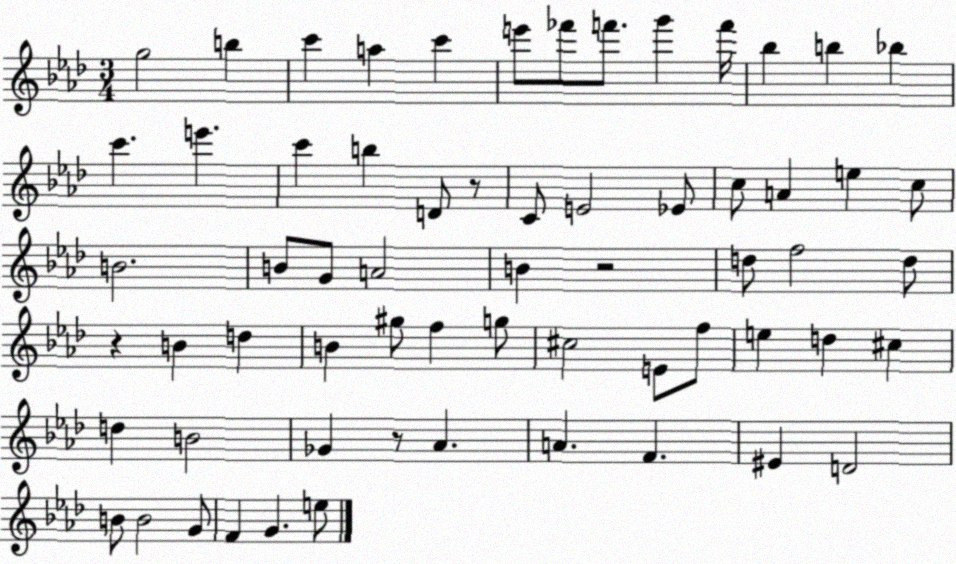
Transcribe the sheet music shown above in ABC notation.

X:1
T:
M:3/4
L:1/8
K:Ab
g4 =b2 | c'2 =a2 c'2 | =e' _f' =f'3/2 g'2 =f'/2 | b2 =b2 _b2 |
c'3 =e'3 | c'2 =b2 =D z | C =E4 _E | c =A2 =e2 c |
=B6 | =B G =A4 | =B2 z4 | =d f4 =d |
z2 =B2 =d2 | =B2 ^g f2 =g | ^c4 =E f | =e2 =d2 ^c2 |
=d2 =B4 | _G2 z A3 | =A3 F3 | ^E2 =D4 |
=B =B4 G | F2 G3 =e |]